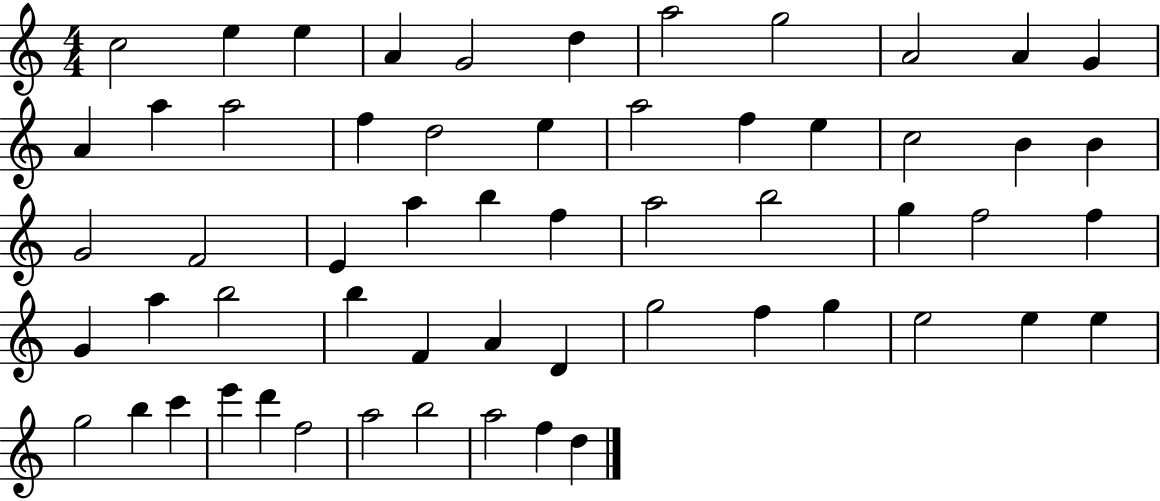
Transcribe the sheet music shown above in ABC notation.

X:1
T:
M:4/4
L:1/8
K:C
c4 e2 e2 | A2 G4 d2 | a4 g4 | A4 A2 G2 |
A2 a2 a4 | f2 d4 e2 | a4 f2 e2 | c4 B2 B2 |
G4 F4 | E2 a2 b2 f2 | a4 b4 | g2 f4 f2 |
G2 a2 b4 | b2 F2 A2 D2 | g4 f2 g2 | e4 e2 e2 |
g4 b2 c'2 | e'2 d'2 f4 | a4 b4 | a4 f2 d2 |]